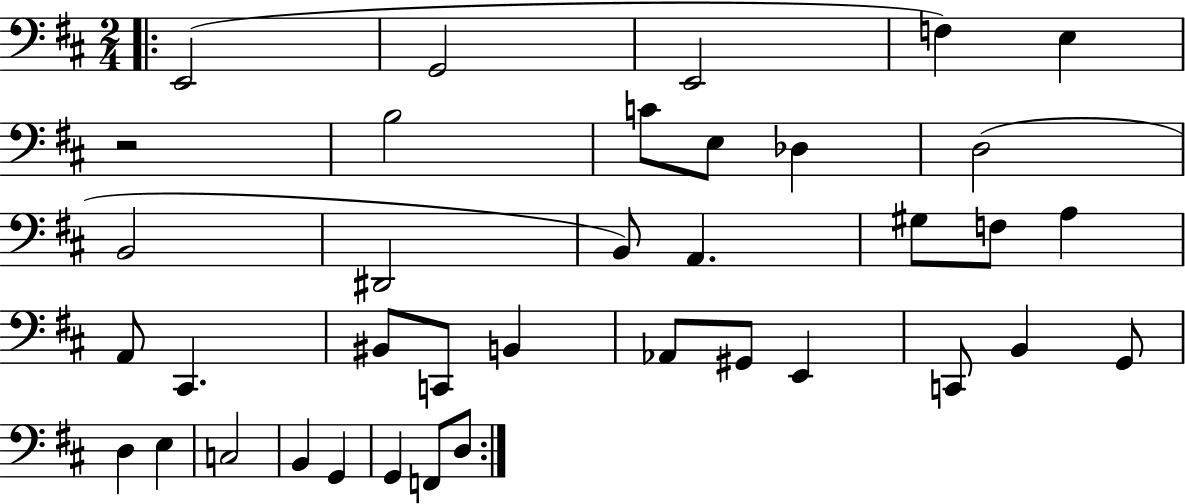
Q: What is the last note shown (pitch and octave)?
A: D3